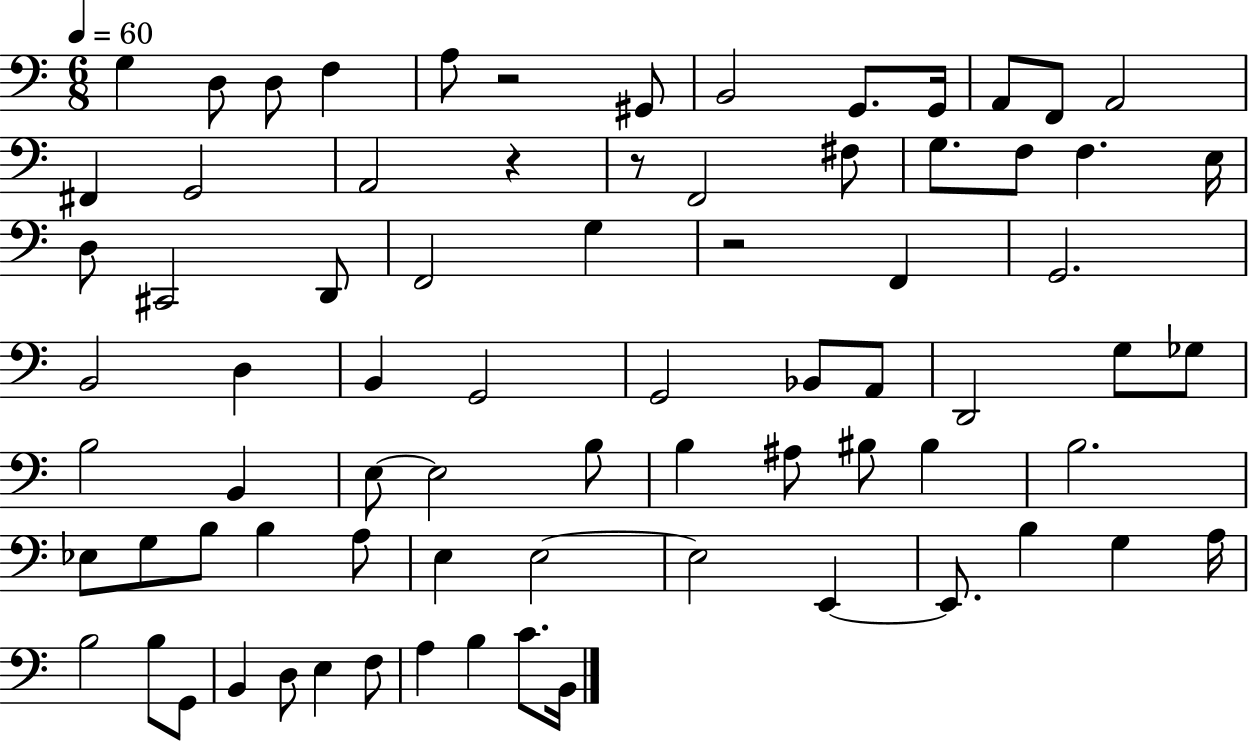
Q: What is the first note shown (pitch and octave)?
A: G3